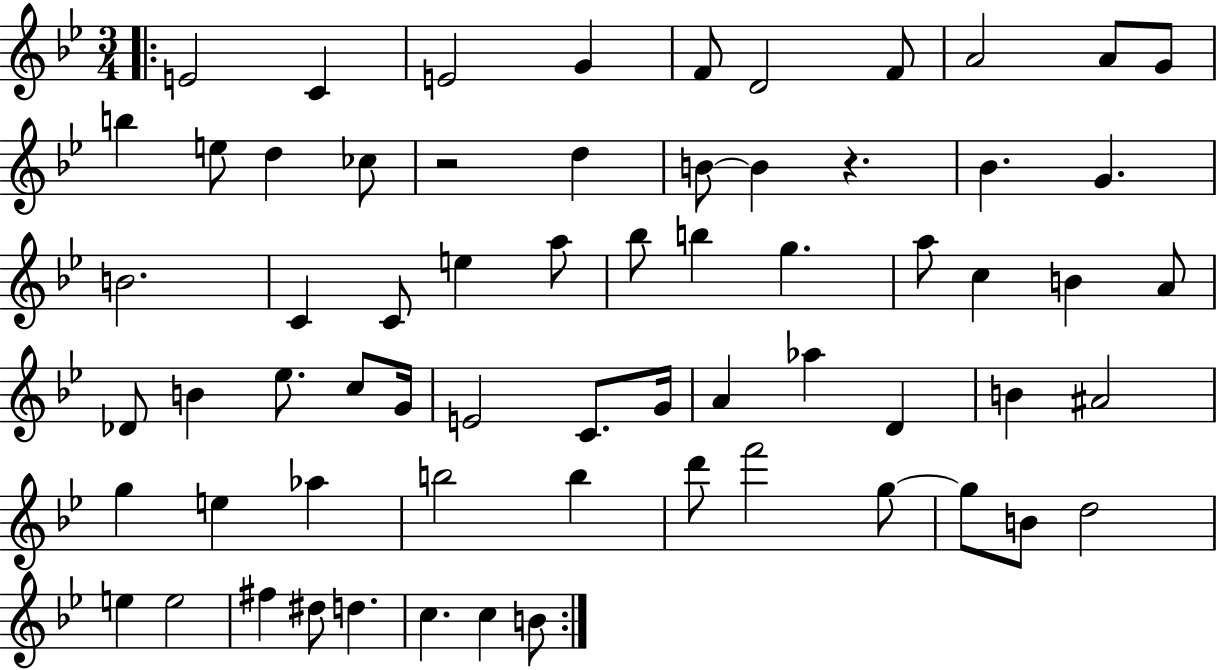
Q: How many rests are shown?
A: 2